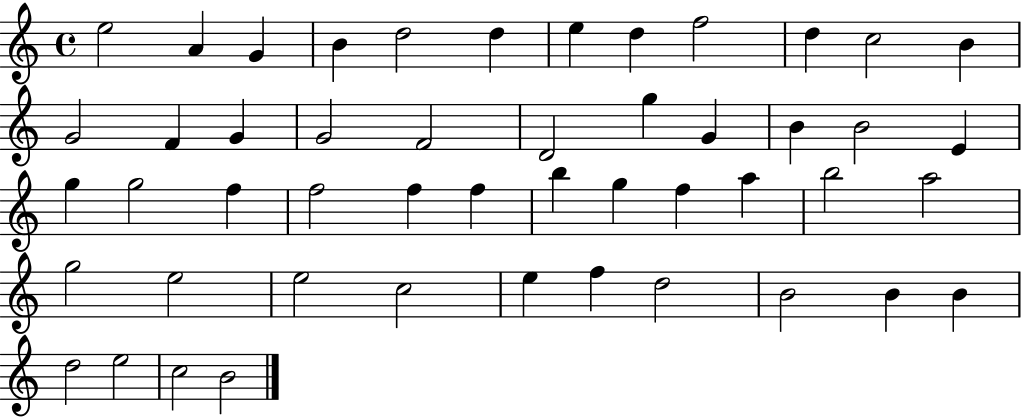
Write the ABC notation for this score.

X:1
T:
M:C
L:1/8
K:C
e4 A2 G2 | B2 d4 d2 | e2 d2 f4 | d2 c4 B2 |
G4 F2 G2 | G4 F4 | D4 g2 G2 | B2 B4 E2 |
g2 g4 f2 | f4 f2 f2 | b2 g2 f2 a2 | b4 a4 |
g4 e4 | e4 c4 | e2 f2 d4 | B4 B2 B2 |
d4 e4 | c4 B4 |]